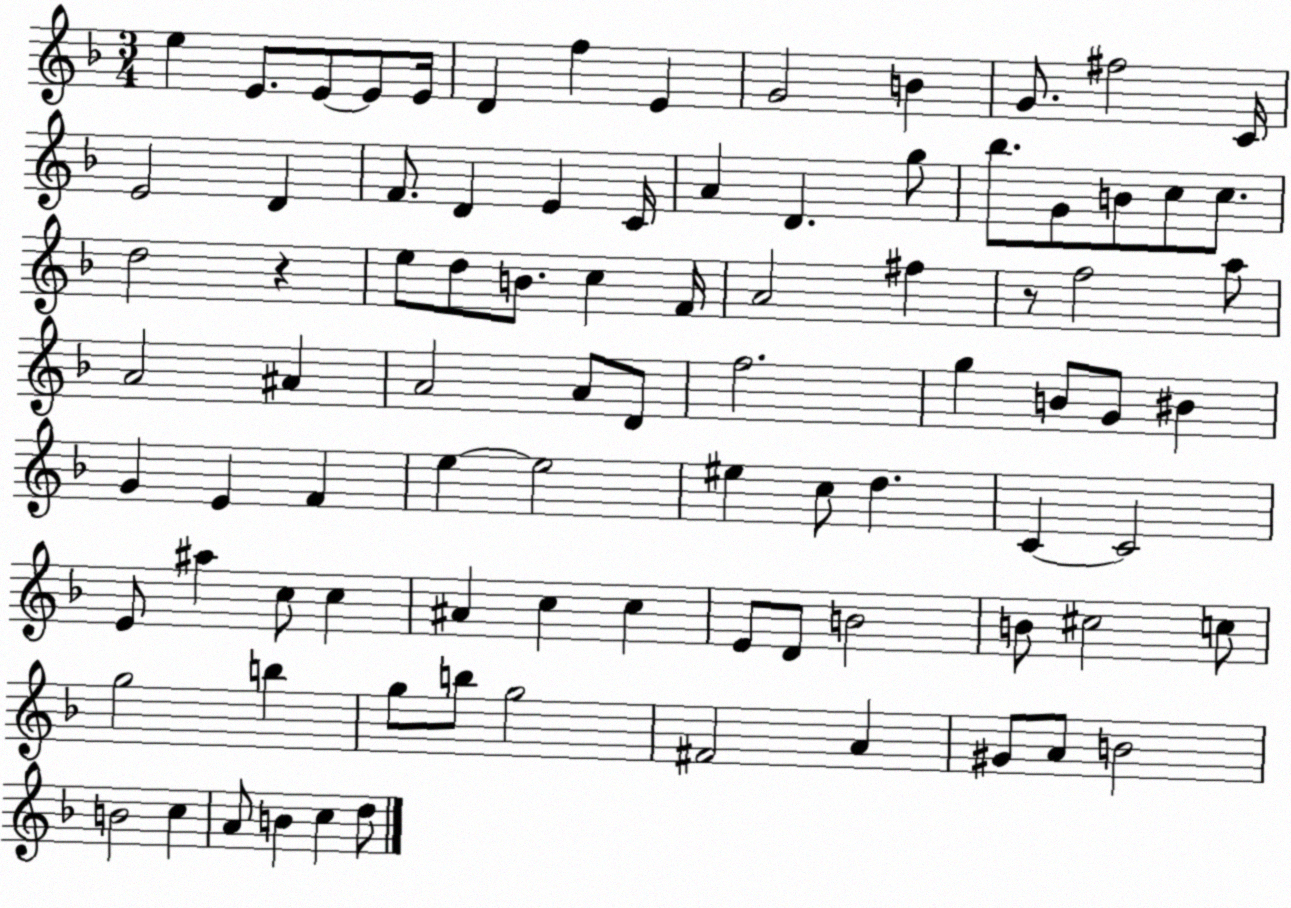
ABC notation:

X:1
T:
M:3/4
L:1/8
K:F
e2 E3/2 E- E E/2 | D2 f2 E2 | G4 =B2 | G3/2 ^f4 C/2 |
E4 D2 | F3/2 D2 E2 C/2 | A2 D3 g | b3/2 G =B c c3/2 |
d4 z2 | e d =B3/2 c2 F/2 | A4 ^f2 | z f4 a |
A4 ^A2 | A4 A D | f6 | g2 =B G ^B2 |
G2 E2 F2 | e2- e4 | ^e2 c d3 | C2- C4 |
E ^a2 c c2 | ^A2 c2 c2 | E D =B4 | =B ^c4 =c |
g4 =b2 | g =b g4 | ^F4 A2 | ^G A =B4 |
=B4 c2 | A =B2 c2 d |]